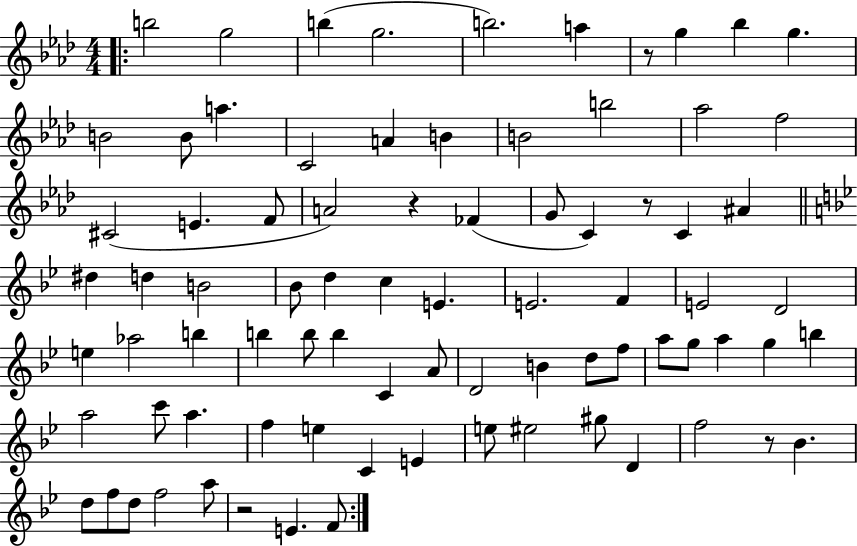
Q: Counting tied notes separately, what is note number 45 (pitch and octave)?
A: B5